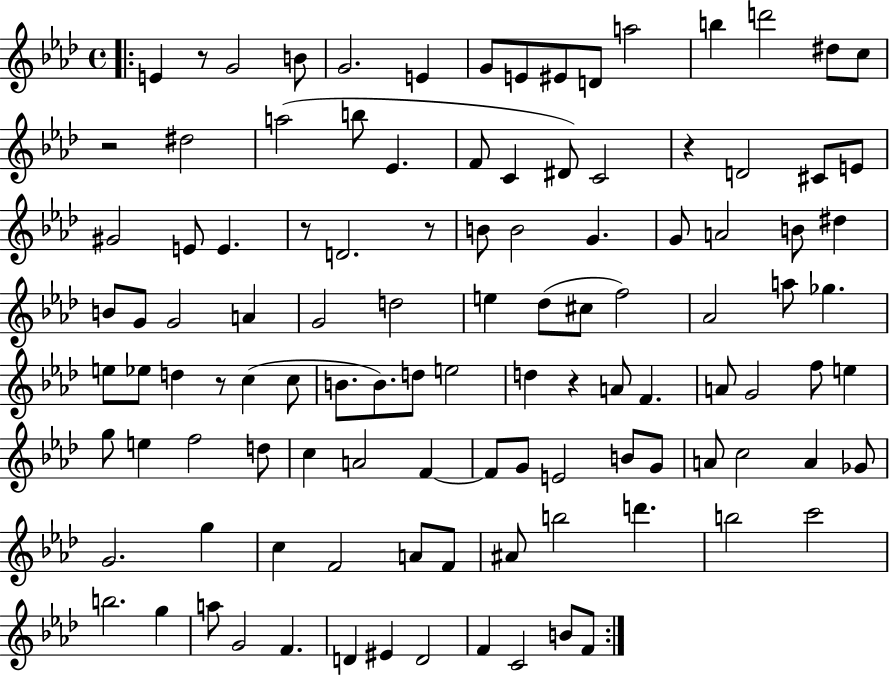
{
  \clef treble
  \time 4/4
  \defaultTimeSignature
  \key aes \major
  \repeat volta 2 { \bar ".|:" e'4 r8 g'2 b'8 | g'2. e'4 | g'8 e'8 eis'8 d'8 a''2 | b''4 d'''2 dis''8 c''8 | \break r2 dis''2 | a''2( b''8 ees'4. | f'8 c'4 dis'8) c'2 | r4 d'2 cis'8 e'8 | \break gis'2 e'8 e'4. | r8 d'2. r8 | b'8 b'2 g'4. | g'8 a'2 b'8 dis''4 | \break b'8 g'8 g'2 a'4 | g'2 d''2 | e''4 des''8( cis''8 f''2) | aes'2 a''8 ges''4. | \break e''8 ees''8 d''4 r8 c''4( c''8 | b'8. b'8.) d''8 e''2 | d''4 r4 a'8 f'4. | a'8 g'2 f''8 e''4 | \break g''8 e''4 f''2 d''8 | c''4 a'2 f'4~ | f'8 g'8 e'2 b'8 g'8 | a'8 c''2 a'4 ges'8 | \break g'2. g''4 | c''4 f'2 a'8 f'8 | ais'8 b''2 d'''4. | b''2 c'''2 | \break b''2. g''4 | a''8 g'2 f'4. | d'4 eis'4 d'2 | f'4 c'2 b'8 f'8 | \break }
}